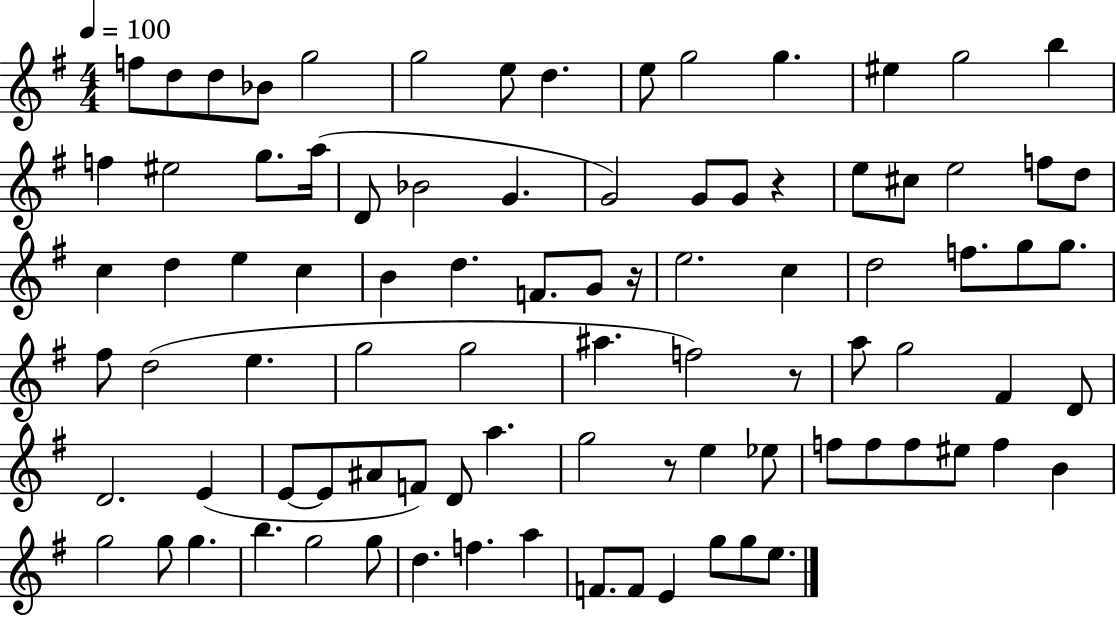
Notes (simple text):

F5/e D5/e D5/e Bb4/e G5/h G5/h E5/e D5/q. E5/e G5/h G5/q. E#5/q G5/h B5/q F5/q E#5/h G5/e. A5/s D4/e Bb4/h G4/q. G4/h G4/e G4/e R/q E5/e C#5/e E5/h F5/e D5/e C5/q D5/q E5/q C5/q B4/q D5/q. F4/e. G4/e R/s E5/h. C5/q D5/h F5/e. G5/e G5/e. F#5/e D5/h E5/q. G5/h G5/h A#5/q. F5/h R/e A5/e G5/h F#4/q D4/e D4/h. E4/q E4/e E4/e A#4/e F4/e D4/e A5/q. G5/h R/e E5/q Eb5/e F5/e F5/e F5/e E#5/e F5/q B4/q G5/h G5/e G5/q. B5/q. G5/h G5/e D5/q. F5/q. A5/q F4/e. F4/e E4/q G5/e G5/e E5/e.